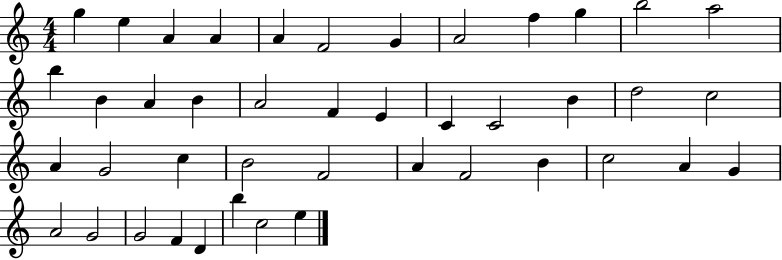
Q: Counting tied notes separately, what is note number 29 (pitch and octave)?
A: F4